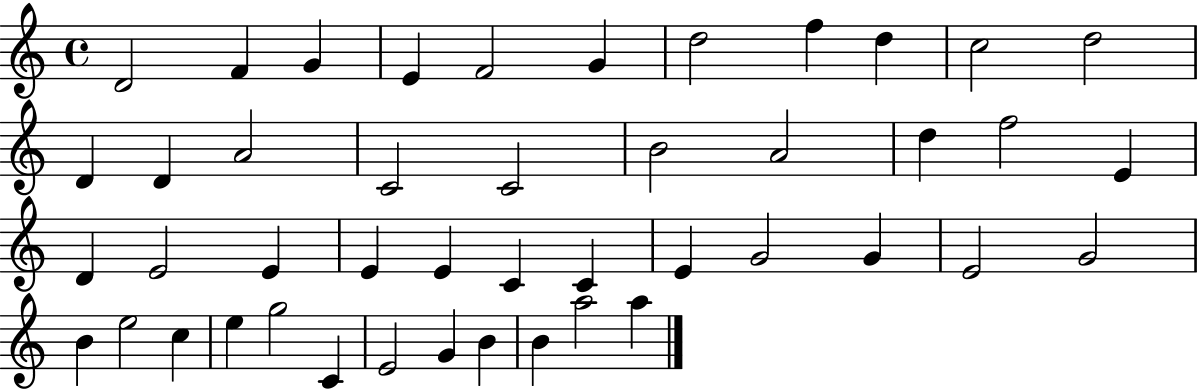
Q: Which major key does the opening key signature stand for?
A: C major